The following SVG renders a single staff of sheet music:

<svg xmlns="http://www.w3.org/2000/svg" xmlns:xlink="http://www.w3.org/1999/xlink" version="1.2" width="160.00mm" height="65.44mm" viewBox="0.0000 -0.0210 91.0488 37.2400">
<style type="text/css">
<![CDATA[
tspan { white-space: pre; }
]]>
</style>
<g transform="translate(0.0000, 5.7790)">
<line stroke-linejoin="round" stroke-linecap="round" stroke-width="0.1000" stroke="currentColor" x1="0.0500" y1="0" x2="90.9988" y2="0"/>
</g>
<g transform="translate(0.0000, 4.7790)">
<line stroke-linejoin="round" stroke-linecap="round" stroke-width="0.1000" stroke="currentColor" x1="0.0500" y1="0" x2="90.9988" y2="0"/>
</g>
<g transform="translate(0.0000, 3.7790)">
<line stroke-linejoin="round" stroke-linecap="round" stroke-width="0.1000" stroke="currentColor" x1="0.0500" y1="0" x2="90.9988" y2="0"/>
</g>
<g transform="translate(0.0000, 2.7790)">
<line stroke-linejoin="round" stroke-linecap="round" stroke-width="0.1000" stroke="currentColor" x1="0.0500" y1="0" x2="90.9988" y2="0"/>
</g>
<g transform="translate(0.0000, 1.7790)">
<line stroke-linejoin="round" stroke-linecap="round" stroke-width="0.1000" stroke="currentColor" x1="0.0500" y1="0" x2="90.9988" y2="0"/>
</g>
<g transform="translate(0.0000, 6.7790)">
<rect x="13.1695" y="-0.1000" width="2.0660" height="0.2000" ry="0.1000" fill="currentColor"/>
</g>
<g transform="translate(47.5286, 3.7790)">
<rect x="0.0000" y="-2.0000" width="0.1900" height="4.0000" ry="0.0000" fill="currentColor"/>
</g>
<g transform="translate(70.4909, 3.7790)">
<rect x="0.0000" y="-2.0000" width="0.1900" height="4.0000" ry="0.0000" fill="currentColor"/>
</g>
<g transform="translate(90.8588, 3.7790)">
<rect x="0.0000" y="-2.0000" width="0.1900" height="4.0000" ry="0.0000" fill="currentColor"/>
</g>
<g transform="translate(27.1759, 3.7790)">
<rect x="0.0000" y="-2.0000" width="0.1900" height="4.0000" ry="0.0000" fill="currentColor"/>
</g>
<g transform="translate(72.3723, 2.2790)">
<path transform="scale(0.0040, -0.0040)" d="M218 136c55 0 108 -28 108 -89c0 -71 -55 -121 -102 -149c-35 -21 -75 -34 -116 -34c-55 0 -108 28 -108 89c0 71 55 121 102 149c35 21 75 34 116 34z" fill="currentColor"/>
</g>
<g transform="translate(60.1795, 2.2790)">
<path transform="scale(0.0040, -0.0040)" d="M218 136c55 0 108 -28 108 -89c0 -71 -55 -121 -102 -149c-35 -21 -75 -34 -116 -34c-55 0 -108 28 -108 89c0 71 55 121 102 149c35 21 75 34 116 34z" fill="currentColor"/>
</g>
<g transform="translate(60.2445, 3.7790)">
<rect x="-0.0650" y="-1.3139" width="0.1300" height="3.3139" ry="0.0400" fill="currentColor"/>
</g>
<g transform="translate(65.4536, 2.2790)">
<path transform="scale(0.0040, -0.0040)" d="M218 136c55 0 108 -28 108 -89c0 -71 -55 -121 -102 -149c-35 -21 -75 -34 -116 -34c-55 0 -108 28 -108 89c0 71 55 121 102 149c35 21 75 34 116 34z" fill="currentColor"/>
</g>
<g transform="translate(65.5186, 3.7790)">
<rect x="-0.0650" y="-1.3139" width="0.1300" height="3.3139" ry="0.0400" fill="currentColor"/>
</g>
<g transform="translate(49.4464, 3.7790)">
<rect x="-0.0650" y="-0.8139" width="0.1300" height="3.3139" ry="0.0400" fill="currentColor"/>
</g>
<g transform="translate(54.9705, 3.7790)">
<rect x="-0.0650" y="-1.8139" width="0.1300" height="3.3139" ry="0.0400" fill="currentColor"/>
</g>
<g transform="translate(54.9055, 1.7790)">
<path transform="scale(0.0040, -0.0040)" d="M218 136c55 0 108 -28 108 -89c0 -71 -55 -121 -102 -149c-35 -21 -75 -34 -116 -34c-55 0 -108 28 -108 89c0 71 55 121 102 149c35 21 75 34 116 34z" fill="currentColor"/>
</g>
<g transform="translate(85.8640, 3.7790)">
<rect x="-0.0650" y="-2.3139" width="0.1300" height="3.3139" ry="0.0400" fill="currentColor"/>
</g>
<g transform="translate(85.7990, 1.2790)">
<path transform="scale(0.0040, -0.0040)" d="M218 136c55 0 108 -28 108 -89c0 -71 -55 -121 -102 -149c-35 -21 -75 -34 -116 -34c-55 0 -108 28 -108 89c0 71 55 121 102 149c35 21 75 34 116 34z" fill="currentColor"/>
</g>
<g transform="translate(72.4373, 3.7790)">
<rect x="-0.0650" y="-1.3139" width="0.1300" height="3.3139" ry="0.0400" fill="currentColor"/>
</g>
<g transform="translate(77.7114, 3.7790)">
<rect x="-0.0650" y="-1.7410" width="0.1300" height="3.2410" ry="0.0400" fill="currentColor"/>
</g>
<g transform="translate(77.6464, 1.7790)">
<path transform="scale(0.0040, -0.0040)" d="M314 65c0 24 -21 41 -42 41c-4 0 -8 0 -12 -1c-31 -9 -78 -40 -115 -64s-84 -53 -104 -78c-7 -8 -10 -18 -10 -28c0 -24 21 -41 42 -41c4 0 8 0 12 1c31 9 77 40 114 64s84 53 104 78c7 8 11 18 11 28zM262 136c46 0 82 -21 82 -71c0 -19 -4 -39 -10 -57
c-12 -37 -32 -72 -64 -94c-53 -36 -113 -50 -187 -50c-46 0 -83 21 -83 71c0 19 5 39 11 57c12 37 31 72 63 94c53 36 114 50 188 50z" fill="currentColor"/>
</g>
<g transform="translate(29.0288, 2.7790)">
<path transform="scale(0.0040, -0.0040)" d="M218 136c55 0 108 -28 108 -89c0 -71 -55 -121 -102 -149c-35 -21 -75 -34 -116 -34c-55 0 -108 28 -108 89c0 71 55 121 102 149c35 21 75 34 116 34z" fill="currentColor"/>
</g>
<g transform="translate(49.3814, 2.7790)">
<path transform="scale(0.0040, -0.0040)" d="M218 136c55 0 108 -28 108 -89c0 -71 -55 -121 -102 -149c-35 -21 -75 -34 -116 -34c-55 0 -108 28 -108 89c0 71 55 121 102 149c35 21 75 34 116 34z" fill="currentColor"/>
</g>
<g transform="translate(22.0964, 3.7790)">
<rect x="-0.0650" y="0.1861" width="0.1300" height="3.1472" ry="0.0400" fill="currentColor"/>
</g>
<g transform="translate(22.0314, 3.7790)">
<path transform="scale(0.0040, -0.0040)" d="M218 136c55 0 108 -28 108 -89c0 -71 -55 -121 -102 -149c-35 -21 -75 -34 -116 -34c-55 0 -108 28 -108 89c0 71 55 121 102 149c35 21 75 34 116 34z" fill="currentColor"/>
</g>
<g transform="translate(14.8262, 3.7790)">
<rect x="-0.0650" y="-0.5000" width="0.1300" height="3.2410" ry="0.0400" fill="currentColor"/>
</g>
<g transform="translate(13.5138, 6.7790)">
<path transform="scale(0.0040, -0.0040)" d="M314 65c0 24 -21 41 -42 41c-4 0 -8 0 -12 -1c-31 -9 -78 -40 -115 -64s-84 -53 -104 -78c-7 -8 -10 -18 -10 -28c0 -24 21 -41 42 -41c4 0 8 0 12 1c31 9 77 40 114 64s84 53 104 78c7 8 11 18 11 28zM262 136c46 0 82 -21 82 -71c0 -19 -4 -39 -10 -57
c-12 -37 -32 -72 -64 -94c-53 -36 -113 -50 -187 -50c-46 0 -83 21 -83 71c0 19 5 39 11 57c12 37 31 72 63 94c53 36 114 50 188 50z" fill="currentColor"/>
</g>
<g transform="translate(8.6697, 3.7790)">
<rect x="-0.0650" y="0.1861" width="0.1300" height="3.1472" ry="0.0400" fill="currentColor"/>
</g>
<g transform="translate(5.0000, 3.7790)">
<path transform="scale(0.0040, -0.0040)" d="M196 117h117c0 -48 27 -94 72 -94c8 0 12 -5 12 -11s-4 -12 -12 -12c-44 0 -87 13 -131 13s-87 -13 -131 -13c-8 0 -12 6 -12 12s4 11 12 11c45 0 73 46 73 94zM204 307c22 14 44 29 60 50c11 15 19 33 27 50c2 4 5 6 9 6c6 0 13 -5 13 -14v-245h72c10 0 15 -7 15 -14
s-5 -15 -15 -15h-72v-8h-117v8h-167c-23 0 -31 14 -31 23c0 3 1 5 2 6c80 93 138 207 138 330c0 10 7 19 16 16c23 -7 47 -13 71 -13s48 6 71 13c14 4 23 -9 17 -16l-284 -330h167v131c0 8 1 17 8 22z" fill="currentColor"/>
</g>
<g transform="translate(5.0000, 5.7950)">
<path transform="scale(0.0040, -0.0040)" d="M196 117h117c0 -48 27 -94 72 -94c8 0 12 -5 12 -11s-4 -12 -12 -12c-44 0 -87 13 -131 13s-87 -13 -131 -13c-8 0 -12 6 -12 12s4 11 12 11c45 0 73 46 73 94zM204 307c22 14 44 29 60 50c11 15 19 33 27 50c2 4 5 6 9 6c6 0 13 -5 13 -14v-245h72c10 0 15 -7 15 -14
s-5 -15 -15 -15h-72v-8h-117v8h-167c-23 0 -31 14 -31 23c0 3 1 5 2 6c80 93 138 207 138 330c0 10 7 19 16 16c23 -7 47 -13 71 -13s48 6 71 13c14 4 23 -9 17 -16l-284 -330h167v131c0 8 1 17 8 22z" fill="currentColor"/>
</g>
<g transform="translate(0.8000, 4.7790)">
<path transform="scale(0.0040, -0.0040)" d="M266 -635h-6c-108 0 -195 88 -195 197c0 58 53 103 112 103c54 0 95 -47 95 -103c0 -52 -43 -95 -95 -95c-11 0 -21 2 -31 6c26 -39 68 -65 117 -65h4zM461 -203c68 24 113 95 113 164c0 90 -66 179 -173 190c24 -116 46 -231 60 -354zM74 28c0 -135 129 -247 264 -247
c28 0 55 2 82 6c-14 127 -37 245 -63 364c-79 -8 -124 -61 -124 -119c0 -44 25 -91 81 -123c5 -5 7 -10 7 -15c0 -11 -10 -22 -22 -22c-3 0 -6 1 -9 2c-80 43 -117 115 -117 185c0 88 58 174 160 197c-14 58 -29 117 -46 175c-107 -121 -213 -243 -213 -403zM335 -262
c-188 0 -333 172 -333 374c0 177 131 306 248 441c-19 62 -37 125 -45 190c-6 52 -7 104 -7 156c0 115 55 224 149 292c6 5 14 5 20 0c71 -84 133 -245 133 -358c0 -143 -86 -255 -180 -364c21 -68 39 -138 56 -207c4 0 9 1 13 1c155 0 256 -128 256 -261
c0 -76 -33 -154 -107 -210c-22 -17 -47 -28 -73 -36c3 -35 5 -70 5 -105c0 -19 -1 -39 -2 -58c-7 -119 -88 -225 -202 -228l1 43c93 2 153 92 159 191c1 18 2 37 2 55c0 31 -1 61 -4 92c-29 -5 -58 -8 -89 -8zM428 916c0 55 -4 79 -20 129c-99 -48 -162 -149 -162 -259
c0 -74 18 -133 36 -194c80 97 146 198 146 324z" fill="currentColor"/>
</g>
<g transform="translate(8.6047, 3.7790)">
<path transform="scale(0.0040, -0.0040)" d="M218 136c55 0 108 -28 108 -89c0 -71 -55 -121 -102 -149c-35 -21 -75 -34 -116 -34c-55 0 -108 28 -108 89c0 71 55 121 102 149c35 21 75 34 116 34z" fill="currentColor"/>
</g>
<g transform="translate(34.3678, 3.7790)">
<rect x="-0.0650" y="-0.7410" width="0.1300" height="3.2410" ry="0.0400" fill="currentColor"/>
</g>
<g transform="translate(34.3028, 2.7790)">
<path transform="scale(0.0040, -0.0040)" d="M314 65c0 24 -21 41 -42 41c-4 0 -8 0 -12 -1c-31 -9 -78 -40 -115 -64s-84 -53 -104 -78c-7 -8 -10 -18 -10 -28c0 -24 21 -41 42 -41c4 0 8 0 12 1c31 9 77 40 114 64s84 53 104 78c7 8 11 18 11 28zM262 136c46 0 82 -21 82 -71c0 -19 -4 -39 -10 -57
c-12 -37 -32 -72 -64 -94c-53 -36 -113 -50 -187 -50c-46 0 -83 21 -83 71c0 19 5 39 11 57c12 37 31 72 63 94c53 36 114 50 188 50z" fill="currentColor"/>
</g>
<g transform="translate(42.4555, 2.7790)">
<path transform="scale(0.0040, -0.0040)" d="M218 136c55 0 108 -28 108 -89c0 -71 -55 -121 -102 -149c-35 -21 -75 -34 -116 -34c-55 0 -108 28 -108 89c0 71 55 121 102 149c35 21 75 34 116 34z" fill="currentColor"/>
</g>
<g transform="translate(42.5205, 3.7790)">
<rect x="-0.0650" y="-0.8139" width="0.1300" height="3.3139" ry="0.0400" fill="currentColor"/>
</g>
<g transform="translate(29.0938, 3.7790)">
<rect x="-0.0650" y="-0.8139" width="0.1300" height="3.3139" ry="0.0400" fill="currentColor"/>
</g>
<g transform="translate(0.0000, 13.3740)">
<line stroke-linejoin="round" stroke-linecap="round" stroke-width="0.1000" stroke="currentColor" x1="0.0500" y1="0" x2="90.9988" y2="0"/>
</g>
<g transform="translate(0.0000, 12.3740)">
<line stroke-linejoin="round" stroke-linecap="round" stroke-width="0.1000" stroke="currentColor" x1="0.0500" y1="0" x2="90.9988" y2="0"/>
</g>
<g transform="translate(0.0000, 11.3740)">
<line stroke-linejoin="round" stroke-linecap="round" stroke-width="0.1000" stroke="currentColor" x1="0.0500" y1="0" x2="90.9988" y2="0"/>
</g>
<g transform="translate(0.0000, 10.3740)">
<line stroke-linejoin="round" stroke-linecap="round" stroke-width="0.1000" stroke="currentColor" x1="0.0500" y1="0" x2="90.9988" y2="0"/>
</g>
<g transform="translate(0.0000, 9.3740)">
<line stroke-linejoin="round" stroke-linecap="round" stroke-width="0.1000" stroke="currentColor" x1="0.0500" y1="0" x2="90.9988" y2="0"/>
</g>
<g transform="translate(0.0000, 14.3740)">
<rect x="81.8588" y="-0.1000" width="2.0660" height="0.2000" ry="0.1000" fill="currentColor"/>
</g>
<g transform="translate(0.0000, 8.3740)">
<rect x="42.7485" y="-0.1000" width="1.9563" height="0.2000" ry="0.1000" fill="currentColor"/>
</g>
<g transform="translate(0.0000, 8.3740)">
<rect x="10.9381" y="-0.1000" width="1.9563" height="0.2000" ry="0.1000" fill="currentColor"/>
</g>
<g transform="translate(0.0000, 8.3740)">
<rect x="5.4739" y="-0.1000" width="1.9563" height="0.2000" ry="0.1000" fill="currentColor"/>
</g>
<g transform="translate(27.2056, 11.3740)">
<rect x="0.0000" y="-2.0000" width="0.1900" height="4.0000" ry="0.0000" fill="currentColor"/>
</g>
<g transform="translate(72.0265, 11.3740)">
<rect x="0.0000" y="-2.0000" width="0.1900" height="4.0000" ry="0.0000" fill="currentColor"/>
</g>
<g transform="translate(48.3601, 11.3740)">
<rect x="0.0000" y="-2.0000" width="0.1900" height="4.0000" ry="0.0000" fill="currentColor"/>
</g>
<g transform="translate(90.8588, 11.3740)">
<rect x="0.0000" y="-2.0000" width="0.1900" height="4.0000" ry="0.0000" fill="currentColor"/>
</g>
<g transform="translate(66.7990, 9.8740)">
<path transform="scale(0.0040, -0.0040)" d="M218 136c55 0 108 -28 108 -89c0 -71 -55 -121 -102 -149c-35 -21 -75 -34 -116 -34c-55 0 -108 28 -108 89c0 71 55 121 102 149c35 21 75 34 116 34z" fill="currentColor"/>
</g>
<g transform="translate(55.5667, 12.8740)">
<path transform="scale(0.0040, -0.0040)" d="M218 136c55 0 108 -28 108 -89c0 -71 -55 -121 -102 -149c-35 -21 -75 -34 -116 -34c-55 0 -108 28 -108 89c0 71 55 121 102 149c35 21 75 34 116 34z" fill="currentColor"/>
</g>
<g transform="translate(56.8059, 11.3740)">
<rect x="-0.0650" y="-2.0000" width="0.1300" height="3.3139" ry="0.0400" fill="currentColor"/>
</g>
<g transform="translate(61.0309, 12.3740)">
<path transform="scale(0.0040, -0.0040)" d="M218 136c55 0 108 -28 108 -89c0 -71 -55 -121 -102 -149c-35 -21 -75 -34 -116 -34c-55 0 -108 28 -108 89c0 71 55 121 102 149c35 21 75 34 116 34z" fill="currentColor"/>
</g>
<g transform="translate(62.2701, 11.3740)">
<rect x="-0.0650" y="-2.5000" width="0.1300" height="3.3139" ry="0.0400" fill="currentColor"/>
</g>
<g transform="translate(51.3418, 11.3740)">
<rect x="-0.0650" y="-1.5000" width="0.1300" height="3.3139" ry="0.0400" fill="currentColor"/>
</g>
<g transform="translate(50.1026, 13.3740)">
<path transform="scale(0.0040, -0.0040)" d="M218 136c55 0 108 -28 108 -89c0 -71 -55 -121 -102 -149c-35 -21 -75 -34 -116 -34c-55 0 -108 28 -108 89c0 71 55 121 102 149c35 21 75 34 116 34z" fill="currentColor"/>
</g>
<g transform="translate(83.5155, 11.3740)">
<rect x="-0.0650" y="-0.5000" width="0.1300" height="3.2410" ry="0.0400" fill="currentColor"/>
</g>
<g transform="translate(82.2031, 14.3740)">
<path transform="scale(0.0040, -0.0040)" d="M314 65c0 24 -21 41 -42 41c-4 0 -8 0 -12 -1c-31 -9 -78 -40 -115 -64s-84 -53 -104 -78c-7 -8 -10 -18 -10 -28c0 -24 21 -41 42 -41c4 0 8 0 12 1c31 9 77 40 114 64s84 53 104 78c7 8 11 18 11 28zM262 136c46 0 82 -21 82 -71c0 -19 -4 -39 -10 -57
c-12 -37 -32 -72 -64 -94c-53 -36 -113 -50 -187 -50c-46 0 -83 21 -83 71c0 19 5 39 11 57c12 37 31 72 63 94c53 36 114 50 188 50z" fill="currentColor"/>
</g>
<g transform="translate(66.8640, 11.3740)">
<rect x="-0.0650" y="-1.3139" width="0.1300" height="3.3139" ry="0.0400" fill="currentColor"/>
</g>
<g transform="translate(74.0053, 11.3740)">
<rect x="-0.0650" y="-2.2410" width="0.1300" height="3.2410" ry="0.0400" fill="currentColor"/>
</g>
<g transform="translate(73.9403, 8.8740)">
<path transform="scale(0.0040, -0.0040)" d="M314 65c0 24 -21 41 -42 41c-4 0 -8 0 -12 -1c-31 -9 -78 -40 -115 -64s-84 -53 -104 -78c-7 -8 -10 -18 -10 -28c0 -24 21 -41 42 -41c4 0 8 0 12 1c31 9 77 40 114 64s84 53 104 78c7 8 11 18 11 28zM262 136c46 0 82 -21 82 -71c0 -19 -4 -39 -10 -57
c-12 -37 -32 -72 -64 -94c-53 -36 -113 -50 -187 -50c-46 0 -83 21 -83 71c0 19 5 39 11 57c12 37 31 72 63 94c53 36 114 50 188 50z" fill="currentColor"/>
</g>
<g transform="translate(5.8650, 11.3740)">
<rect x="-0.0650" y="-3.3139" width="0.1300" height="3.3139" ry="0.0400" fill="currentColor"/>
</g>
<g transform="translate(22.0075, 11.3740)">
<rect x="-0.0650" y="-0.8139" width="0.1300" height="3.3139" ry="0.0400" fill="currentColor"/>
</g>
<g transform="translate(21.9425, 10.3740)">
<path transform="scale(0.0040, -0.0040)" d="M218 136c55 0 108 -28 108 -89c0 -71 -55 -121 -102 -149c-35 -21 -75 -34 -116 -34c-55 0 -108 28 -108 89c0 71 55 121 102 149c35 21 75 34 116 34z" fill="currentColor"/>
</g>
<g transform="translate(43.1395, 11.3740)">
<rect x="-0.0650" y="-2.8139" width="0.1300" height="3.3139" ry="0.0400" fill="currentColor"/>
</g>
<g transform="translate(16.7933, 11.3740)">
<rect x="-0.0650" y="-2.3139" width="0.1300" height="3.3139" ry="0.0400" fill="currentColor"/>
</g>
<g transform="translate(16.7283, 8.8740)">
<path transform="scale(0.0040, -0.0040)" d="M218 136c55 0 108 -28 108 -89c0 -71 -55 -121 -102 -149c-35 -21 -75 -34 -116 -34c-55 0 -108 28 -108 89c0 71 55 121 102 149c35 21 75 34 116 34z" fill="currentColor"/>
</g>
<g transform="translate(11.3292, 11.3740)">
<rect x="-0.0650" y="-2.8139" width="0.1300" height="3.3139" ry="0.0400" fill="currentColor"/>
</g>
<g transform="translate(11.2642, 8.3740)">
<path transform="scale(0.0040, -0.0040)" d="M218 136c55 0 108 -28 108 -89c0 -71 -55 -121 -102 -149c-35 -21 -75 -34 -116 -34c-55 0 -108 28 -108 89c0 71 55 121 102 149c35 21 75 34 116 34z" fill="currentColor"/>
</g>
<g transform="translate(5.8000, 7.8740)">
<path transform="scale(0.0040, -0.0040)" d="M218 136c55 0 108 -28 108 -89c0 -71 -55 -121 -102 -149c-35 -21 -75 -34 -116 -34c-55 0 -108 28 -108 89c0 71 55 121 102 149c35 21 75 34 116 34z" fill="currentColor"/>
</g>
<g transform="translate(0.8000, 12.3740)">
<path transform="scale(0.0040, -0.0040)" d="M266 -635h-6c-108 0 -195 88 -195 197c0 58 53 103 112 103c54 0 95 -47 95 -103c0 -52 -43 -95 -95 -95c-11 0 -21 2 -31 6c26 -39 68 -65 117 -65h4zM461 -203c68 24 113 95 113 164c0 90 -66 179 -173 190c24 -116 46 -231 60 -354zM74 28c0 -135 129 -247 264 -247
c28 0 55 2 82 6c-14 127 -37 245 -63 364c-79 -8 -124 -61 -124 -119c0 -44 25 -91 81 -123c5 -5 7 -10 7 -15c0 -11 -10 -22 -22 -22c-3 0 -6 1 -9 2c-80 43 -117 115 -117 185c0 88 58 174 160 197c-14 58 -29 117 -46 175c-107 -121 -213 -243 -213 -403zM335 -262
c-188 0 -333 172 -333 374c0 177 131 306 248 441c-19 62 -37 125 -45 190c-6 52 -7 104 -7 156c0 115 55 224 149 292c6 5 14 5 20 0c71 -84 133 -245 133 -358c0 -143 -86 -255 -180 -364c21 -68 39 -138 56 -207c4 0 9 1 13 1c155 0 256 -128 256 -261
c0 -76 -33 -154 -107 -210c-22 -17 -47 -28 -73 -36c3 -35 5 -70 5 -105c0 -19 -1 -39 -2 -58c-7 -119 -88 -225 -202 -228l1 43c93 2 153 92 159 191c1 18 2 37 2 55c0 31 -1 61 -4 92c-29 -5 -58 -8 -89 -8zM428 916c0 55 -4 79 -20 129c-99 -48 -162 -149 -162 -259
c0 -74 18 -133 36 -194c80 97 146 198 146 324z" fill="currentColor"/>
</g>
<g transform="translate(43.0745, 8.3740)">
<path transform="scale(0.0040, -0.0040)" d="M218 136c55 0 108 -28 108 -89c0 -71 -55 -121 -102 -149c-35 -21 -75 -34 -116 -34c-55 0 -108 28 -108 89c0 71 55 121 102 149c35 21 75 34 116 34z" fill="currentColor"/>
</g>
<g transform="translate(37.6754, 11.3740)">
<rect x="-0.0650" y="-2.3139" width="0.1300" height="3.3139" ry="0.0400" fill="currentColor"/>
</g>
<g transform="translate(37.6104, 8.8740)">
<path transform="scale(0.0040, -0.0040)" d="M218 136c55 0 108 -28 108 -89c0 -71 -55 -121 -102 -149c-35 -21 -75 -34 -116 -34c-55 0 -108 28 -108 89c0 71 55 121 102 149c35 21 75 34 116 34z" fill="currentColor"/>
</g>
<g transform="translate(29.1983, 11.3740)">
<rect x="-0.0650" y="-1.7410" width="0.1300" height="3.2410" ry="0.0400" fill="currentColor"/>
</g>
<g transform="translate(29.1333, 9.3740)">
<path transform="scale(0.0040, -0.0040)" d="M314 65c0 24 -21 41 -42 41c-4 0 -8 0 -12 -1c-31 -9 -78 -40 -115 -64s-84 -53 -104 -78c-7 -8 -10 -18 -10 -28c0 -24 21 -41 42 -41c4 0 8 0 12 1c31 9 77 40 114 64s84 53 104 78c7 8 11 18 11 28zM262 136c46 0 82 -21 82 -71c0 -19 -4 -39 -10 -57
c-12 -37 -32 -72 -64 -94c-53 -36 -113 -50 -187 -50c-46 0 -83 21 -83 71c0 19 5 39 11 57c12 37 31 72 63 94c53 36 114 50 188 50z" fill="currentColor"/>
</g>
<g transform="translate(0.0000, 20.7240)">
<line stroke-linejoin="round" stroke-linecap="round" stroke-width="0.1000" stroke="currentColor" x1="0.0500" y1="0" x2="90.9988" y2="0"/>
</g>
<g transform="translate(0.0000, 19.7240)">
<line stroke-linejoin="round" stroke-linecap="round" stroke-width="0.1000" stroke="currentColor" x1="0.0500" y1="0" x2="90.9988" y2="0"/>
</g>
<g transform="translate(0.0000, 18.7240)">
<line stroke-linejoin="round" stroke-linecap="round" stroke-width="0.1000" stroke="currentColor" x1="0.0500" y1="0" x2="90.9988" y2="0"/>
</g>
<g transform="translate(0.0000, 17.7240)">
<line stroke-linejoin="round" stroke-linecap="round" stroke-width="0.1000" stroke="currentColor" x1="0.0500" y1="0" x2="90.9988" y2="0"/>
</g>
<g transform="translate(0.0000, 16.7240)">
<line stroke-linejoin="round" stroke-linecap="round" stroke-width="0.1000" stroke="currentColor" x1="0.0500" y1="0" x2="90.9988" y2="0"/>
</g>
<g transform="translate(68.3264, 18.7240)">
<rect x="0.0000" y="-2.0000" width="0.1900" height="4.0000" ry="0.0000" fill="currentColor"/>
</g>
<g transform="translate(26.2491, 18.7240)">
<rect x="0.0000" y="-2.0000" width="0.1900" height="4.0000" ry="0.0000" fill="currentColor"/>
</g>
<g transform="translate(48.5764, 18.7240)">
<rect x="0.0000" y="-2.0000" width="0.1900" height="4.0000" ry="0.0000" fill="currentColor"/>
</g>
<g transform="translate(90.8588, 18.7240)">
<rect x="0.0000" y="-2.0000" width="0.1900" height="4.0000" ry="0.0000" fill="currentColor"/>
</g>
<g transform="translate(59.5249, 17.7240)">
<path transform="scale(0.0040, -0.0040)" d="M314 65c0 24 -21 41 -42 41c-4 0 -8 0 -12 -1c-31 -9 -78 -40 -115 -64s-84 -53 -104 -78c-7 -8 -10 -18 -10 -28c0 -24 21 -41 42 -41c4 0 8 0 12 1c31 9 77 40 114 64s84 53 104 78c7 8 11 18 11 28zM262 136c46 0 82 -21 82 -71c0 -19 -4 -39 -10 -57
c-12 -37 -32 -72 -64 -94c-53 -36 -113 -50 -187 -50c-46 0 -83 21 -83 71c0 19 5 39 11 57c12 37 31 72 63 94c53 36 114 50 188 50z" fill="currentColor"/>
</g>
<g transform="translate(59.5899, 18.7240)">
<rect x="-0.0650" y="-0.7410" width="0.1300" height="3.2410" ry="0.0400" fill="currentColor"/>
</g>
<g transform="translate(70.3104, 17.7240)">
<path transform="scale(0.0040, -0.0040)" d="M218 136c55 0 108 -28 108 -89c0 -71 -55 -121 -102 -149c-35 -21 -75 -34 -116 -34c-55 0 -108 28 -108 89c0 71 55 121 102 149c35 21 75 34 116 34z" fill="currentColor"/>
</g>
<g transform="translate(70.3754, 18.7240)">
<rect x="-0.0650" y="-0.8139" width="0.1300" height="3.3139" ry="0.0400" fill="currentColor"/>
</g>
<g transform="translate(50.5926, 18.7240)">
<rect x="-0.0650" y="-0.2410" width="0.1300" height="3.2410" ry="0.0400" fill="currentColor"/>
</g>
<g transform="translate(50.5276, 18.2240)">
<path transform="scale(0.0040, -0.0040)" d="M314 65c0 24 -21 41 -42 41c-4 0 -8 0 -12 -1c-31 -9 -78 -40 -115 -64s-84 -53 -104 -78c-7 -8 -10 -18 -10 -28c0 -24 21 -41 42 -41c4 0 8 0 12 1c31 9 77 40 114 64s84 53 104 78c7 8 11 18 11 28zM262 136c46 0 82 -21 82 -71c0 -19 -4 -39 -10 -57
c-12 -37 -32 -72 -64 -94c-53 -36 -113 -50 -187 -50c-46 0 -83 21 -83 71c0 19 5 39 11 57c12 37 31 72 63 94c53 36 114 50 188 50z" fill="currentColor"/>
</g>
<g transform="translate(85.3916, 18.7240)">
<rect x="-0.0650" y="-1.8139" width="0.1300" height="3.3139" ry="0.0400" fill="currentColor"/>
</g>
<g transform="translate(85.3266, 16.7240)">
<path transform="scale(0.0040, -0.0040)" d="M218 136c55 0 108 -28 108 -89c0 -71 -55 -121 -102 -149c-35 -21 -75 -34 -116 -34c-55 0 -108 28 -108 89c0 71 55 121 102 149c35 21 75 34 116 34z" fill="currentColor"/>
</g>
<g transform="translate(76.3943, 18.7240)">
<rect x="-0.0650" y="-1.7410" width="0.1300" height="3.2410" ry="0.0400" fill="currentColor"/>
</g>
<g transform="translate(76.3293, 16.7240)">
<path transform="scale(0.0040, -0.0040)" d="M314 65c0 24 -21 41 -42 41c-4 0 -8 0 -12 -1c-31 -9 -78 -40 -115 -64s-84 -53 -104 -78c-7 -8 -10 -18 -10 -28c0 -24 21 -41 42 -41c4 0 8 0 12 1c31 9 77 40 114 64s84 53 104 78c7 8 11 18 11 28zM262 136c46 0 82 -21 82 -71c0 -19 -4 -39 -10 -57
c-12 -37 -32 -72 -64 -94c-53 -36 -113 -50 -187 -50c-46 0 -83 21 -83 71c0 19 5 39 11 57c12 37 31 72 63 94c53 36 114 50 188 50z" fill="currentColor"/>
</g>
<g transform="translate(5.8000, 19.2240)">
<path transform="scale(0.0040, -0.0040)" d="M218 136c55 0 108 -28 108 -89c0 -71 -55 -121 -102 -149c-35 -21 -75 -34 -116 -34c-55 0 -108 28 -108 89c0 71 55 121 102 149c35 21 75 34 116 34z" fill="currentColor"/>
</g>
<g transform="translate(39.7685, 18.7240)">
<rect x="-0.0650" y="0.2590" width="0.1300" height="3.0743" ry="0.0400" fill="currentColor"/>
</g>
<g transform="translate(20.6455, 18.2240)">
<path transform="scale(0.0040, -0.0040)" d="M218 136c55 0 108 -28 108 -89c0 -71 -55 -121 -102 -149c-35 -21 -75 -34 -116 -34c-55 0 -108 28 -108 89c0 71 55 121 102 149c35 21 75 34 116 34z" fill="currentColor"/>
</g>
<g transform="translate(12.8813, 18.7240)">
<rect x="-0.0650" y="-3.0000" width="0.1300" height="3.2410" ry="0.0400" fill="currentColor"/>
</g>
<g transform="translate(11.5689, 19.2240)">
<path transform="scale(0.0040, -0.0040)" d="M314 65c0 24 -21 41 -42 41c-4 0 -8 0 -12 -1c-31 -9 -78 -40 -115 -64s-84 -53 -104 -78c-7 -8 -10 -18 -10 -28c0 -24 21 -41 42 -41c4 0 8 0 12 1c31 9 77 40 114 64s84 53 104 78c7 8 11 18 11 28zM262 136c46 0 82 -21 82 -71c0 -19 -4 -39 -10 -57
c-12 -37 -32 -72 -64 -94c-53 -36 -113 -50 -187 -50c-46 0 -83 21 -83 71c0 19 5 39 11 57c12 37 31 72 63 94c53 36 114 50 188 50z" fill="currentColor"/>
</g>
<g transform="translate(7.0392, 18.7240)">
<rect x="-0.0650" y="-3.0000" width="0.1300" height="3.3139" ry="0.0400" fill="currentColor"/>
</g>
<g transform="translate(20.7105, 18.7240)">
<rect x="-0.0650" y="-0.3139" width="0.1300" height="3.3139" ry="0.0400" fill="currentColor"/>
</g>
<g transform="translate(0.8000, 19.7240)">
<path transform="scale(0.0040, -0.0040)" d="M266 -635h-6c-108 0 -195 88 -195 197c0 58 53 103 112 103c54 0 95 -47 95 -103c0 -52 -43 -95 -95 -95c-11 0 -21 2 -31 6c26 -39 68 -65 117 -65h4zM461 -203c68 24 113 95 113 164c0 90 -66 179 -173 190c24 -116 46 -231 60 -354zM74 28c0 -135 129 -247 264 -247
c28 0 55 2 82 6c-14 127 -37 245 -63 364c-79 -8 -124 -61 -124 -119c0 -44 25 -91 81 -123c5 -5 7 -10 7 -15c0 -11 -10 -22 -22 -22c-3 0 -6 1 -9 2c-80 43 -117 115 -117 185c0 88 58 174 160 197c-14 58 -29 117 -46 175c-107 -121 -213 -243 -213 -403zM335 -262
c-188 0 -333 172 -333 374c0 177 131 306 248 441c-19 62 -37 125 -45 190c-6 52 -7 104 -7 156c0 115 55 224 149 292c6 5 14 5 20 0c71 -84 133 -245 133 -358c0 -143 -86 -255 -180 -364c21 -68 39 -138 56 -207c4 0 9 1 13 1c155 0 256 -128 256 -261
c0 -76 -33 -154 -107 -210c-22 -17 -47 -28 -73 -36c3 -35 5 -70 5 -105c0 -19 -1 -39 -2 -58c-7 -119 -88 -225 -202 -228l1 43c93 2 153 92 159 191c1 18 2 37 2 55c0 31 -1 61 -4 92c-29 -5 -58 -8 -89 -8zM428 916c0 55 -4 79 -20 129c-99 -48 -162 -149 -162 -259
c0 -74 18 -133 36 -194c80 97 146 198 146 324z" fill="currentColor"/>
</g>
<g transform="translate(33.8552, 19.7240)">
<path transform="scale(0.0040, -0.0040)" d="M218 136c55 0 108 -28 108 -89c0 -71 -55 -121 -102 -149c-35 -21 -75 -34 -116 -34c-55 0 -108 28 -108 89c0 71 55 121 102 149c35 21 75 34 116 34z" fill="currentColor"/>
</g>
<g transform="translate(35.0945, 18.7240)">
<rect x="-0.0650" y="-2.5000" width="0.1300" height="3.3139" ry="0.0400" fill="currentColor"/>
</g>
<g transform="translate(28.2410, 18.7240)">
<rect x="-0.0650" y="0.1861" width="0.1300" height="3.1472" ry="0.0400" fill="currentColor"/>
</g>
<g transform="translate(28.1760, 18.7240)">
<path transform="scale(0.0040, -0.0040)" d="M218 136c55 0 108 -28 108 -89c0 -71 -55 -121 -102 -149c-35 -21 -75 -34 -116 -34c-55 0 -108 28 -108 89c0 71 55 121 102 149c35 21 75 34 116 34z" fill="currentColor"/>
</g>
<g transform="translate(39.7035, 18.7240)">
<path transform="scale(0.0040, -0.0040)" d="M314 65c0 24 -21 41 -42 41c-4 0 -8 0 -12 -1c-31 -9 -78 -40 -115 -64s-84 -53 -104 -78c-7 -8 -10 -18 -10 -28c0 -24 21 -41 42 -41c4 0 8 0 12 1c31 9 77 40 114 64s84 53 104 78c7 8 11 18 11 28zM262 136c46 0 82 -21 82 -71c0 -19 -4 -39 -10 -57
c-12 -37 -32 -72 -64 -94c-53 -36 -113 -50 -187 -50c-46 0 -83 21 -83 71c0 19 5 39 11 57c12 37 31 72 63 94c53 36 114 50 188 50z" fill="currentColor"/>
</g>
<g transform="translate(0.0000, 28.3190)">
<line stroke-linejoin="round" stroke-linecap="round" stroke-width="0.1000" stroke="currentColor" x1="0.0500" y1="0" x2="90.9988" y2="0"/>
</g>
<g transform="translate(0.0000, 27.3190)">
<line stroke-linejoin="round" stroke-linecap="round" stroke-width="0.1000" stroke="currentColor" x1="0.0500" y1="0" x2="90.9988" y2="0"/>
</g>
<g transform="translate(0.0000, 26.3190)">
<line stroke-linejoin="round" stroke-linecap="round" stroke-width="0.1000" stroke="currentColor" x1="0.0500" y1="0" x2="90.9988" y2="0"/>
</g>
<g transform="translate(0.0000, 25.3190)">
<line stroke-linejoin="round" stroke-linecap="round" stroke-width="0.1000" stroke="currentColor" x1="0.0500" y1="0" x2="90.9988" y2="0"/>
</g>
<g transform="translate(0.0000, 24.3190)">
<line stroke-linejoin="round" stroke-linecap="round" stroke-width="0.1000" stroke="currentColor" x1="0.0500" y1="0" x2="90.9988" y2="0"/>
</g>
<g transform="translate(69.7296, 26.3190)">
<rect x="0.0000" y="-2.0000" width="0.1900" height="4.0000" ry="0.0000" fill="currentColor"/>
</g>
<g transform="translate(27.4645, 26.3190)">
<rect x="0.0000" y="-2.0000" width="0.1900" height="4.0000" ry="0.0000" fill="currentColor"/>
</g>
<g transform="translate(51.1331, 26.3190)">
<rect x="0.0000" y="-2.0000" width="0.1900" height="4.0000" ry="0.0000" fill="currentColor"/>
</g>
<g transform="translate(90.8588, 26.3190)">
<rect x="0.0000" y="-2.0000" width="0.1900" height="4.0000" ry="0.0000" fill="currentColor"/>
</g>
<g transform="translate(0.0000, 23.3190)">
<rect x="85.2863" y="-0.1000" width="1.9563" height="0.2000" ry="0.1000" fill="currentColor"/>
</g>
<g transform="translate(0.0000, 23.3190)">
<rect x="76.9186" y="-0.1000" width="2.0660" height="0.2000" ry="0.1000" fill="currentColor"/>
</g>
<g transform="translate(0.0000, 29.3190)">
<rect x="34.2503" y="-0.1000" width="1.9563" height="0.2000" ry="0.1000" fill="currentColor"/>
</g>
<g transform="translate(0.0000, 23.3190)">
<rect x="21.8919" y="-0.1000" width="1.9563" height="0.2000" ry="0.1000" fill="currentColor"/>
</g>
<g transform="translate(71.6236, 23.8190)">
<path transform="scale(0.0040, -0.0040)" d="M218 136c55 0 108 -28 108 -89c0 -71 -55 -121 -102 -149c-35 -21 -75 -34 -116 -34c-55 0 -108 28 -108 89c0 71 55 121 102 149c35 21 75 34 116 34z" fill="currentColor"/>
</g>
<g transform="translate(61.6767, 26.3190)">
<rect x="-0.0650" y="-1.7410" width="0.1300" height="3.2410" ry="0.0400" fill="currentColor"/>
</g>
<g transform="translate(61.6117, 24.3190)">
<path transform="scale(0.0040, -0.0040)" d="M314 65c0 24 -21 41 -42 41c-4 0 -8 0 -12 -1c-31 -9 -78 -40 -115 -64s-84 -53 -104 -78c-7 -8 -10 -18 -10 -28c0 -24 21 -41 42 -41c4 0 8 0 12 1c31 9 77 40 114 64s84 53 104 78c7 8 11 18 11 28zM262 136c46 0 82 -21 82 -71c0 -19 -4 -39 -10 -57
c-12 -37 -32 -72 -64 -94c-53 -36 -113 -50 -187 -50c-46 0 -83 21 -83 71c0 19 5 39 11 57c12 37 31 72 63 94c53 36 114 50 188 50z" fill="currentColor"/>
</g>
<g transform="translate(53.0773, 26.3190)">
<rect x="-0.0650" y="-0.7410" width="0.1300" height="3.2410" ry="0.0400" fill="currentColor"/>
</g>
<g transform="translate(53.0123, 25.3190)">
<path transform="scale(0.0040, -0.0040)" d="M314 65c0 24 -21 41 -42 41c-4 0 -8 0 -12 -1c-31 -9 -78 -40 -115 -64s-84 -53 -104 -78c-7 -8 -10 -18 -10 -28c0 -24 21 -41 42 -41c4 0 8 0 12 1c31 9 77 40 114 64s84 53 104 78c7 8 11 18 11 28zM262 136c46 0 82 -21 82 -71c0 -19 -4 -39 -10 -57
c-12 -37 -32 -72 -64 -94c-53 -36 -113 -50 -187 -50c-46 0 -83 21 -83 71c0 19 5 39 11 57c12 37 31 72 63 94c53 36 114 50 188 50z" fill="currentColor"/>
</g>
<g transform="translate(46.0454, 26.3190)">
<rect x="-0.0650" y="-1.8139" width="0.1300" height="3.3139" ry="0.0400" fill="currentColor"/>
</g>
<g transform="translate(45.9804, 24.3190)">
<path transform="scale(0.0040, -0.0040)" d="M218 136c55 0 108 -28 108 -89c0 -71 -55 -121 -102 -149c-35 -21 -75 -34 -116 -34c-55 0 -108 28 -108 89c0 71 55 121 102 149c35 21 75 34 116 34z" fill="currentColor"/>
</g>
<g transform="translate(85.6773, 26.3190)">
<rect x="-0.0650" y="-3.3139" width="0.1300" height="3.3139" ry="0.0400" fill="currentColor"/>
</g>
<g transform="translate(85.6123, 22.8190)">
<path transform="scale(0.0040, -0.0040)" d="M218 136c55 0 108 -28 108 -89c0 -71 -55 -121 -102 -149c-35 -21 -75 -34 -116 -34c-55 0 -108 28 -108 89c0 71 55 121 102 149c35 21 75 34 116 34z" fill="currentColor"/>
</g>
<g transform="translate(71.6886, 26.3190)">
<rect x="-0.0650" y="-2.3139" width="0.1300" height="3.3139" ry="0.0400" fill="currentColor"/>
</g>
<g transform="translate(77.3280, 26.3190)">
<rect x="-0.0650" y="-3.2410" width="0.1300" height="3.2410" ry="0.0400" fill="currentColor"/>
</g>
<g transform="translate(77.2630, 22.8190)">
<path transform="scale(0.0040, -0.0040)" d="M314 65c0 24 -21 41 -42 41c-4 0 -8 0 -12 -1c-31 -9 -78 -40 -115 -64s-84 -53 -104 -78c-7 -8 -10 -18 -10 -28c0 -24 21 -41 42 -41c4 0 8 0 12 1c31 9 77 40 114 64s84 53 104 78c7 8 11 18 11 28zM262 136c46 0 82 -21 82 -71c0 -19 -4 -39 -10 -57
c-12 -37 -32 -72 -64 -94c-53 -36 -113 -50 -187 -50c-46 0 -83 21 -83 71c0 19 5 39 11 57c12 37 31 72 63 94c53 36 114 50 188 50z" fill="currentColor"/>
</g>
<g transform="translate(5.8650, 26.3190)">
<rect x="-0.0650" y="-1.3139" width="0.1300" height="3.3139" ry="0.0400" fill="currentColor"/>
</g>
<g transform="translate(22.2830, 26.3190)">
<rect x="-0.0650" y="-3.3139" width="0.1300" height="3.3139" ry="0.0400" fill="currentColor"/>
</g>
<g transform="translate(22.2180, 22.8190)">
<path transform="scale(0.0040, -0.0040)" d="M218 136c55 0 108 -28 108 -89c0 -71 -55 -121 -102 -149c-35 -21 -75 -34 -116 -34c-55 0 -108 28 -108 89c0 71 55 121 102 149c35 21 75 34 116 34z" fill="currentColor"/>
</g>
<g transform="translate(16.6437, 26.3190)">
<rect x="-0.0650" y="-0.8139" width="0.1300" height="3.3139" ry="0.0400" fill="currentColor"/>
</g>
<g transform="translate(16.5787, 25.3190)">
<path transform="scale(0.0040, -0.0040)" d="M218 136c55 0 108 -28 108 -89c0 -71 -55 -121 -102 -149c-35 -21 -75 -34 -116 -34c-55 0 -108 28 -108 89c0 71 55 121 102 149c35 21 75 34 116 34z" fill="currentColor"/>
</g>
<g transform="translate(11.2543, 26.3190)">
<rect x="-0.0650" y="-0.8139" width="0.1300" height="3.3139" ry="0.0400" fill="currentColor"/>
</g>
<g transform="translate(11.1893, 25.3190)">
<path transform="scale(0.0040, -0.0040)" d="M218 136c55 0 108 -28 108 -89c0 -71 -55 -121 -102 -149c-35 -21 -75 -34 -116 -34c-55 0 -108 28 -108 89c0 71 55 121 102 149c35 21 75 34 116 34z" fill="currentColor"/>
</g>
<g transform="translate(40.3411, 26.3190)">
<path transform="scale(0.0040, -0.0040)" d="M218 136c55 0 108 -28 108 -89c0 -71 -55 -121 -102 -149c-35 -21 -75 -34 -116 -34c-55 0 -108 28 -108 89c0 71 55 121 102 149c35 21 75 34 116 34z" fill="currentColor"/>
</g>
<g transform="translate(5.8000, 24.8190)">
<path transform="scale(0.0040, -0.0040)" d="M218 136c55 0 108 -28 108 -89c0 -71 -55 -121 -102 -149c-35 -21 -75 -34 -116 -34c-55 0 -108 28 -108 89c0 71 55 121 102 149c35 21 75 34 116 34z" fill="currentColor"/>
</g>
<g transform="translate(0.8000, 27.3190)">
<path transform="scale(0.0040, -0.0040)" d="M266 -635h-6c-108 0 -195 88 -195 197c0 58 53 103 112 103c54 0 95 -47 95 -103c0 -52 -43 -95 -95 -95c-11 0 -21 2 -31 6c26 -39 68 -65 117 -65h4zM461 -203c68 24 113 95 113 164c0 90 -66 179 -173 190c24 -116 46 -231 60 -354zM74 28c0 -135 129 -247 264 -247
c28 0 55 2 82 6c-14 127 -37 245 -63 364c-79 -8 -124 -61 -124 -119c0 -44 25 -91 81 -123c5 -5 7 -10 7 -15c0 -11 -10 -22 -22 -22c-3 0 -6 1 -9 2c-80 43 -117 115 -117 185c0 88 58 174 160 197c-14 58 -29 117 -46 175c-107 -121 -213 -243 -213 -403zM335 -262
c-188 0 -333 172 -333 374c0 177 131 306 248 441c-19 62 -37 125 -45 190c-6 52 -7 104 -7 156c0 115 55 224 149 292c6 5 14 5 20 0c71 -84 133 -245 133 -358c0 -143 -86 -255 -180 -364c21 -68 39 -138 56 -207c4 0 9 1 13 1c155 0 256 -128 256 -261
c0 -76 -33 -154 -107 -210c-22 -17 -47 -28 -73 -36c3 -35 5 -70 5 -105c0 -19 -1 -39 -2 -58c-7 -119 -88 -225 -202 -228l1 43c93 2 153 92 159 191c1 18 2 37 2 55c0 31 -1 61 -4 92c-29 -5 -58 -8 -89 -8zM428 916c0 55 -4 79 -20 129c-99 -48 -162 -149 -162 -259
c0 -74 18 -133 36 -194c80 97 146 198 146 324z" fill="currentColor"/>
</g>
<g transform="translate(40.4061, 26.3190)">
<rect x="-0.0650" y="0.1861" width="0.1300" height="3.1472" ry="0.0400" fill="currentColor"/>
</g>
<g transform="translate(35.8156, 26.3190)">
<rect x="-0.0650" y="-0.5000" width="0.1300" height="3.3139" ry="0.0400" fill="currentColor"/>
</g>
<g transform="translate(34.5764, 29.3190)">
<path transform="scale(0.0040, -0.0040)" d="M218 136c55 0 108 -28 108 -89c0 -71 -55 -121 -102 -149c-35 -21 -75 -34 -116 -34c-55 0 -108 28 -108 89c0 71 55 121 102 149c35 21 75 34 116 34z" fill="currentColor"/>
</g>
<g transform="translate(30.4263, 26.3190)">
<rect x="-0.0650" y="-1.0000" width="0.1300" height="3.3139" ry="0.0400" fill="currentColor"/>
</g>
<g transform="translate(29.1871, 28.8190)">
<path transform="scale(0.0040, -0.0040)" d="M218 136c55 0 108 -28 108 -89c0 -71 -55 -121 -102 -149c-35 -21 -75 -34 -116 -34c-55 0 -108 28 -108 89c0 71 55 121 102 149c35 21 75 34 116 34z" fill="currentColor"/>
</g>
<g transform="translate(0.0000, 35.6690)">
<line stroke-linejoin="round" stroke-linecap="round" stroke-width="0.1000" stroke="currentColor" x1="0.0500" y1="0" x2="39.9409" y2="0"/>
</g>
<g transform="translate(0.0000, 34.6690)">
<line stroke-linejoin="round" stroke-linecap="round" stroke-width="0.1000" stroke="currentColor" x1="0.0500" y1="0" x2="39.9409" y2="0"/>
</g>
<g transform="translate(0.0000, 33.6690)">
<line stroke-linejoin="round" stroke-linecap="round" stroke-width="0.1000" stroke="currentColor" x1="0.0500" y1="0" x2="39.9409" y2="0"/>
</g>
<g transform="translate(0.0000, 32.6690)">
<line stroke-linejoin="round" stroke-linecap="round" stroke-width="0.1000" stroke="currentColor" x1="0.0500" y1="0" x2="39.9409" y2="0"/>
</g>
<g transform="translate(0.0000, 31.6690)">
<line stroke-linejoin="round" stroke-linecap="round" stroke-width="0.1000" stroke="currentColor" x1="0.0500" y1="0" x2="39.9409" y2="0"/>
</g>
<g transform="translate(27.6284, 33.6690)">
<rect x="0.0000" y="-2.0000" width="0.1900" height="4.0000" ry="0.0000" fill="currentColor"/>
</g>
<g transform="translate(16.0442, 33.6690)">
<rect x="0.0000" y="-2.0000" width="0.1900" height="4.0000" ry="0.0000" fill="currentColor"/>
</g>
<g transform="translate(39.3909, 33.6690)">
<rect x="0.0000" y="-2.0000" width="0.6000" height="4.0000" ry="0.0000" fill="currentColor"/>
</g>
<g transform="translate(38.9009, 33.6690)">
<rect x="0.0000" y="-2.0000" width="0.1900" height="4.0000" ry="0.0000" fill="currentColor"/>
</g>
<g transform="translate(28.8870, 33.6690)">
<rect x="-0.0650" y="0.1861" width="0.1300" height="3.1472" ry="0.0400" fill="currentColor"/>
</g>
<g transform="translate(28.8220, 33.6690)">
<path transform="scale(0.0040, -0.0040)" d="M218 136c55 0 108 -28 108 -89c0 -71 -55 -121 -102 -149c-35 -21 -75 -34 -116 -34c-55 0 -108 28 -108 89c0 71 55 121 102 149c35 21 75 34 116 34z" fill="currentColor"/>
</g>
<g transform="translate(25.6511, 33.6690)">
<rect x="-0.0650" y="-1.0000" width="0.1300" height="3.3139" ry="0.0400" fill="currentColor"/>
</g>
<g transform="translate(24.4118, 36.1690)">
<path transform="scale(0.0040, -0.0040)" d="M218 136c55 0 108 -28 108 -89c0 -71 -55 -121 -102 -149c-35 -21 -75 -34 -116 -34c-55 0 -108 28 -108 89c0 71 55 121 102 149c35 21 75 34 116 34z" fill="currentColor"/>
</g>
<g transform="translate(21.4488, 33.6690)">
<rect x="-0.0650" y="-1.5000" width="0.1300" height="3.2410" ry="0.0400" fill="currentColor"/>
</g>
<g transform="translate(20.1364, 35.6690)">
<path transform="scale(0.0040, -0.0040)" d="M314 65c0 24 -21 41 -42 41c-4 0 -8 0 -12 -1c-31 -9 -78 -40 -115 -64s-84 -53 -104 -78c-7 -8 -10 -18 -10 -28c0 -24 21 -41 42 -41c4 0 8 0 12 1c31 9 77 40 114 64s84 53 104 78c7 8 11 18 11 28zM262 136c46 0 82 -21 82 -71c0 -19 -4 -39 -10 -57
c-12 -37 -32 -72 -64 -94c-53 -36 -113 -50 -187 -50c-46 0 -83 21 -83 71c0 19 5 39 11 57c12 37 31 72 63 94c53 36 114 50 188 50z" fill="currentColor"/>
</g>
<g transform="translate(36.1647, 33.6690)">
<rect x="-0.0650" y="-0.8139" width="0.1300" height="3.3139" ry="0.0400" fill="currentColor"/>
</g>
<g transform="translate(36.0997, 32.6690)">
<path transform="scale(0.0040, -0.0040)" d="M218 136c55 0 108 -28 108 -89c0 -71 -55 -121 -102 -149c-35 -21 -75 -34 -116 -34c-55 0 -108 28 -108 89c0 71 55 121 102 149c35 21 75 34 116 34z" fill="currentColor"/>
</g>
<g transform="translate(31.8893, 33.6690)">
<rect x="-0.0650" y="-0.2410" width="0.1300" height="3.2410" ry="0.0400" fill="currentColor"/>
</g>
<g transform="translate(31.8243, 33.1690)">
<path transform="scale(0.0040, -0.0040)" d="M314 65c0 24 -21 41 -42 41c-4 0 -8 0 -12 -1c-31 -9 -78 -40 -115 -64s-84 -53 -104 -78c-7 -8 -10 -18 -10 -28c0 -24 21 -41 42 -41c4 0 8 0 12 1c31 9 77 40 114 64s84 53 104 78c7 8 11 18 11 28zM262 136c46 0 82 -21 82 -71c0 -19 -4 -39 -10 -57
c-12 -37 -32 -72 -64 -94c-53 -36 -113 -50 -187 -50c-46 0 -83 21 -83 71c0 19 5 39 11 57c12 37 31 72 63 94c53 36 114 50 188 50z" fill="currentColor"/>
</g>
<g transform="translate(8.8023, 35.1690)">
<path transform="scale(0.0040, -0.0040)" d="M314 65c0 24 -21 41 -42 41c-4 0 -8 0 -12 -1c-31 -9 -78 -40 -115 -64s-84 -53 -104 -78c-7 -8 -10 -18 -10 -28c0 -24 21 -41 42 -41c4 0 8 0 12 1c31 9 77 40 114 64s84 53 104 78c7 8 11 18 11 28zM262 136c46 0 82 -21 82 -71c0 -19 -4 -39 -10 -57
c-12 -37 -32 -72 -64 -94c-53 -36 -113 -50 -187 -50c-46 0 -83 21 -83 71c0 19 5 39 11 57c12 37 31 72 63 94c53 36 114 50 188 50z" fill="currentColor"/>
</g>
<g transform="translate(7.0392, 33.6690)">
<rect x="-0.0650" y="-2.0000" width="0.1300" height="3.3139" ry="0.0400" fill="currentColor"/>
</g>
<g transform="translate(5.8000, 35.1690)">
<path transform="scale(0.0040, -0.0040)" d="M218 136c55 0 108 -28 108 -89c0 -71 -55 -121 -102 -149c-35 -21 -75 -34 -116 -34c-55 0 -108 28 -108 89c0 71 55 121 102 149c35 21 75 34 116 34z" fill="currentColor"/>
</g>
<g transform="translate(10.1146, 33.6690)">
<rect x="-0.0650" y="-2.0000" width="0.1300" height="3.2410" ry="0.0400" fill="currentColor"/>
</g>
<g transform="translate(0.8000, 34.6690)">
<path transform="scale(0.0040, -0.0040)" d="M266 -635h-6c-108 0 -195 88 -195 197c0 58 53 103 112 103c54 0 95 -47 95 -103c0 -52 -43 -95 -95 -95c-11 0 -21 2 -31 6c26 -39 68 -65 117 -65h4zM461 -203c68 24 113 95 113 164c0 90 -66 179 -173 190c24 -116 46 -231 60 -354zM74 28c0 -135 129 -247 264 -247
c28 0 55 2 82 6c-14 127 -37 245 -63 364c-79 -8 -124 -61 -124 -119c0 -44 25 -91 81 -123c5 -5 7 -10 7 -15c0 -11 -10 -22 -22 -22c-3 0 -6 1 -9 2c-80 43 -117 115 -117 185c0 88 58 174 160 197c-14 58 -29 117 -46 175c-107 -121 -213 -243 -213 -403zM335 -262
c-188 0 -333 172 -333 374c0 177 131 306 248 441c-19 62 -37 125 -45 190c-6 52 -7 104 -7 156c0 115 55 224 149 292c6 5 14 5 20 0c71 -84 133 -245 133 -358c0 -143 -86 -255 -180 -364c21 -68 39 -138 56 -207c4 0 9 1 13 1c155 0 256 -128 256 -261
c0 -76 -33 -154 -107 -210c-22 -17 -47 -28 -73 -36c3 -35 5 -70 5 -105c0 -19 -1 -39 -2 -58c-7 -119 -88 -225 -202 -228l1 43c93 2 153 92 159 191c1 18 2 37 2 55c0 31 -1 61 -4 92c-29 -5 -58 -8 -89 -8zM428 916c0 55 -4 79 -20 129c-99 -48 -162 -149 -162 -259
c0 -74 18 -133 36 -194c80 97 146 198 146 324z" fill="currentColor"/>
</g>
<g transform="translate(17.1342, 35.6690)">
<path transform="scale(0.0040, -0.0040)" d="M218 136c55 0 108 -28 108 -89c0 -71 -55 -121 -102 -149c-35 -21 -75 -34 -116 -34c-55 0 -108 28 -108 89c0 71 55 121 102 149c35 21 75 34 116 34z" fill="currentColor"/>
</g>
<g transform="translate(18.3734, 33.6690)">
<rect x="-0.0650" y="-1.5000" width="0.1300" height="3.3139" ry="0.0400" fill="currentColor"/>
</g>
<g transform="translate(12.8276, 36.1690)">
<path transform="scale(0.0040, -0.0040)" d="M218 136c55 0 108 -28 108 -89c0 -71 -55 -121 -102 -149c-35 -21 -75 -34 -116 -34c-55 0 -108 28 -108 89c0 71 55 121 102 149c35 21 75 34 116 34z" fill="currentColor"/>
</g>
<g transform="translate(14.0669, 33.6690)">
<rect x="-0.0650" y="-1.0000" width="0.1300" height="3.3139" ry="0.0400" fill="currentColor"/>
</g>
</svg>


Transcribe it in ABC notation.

X:1
T:
M:4/4
L:1/8
K:C
B2 C4 B2 | d2 d4 d2 | d2 f2 e2 e2 | e2 f4 g2 |
b2 a2 g2 d2 | f4 g2 a2 | E2 F2 G2 e2 | g4 C4 |
A2 A4 c2 | B2 G2 B4 | c4 d4 | d2 f4 f2 |
e2 d2 d2 b2 | D2 C2 B2 f2 | d4 f4 | g2 b4 b2 |
F2 F4 D2 | E2 E4 D2 | B2 c4 d2 |]